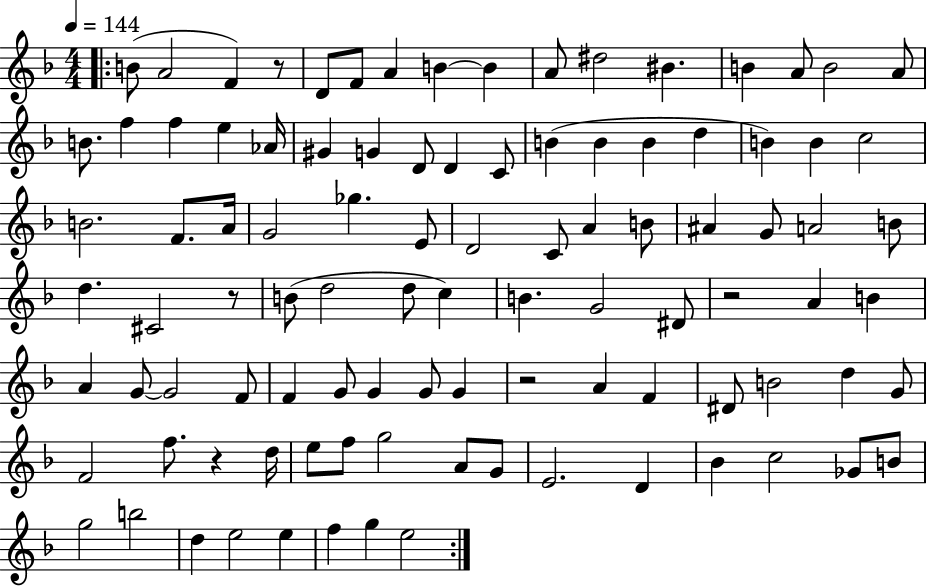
{
  \clef treble
  \numericTimeSignature
  \time 4/4
  \key f \major
  \tempo 4 = 144
  \repeat volta 2 { \bar ".|:" b'8( a'2 f'4) r8 | d'8 f'8 a'4 b'4~ b'4 | a'8 dis''2 bis'4. | b'4 a'8 b'2 a'8 | \break b'8. f''4 f''4 e''4 aes'16 | gis'4 g'4 d'8 d'4 c'8 | b'4( b'4 b'4 d''4 | b'4) b'4 c''2 | \break b'2. f'8. a'16 | g'2 ges''4. e'8 | d'2 c'8 a'4 b'8 | ais'4 g'8 a'2 b'8 | \break d''4. cis'2 r8 | b'8( d''2 d''8 c''4) | b'4. g'2 dis'8 | r2 a'4 b'4 | \break a'4 g'8~ g'2 f'8 | f'4 g'8 g'4 g'8 g'4 | r2 a'4 f'4 | dis'8 b'2 d''4 g'8 | \break f'2 f''8. r4 d''16 | e''8 f''8 g''2 a'8 g'8 | e'2. d'4 | bes'4 c''2 ges'8 b'8 | \break g''2 b''2 | d''4 e''2 e''4 | f''4 g''4 e''2 | }
}